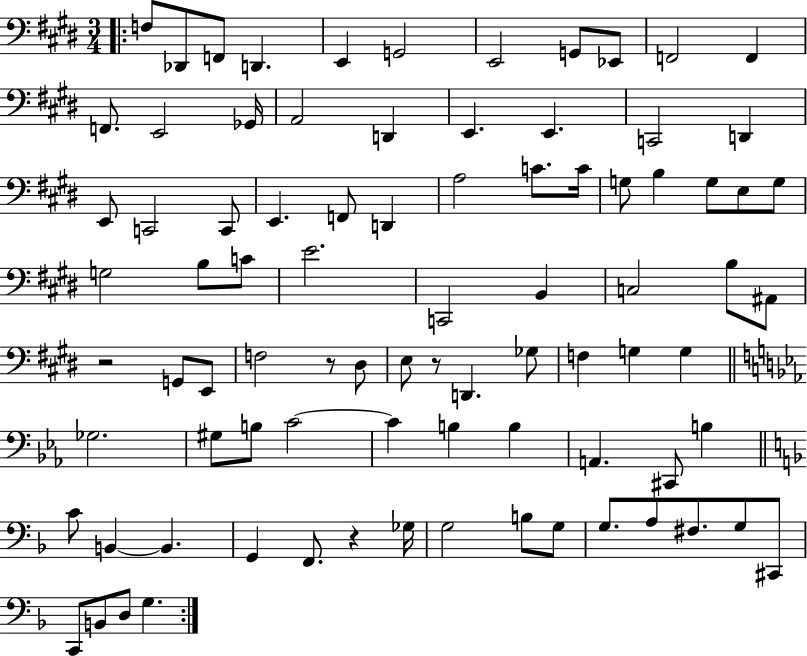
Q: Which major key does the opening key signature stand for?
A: E major